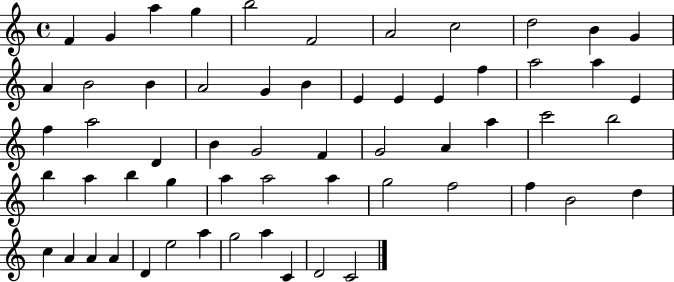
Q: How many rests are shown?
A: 0